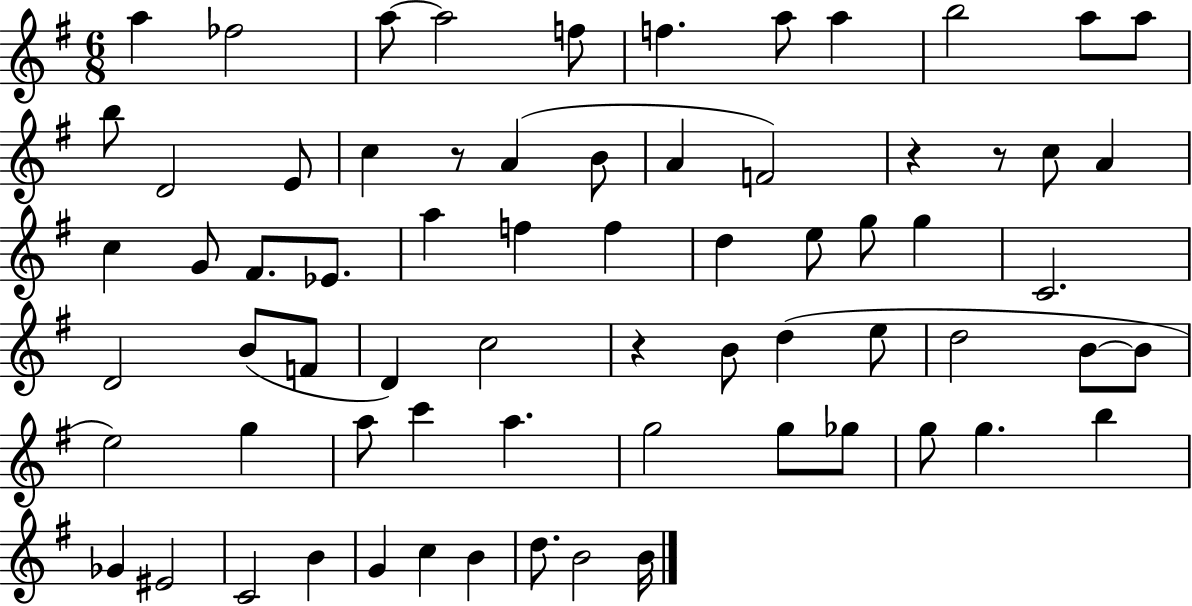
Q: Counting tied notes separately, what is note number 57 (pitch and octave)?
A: E#4